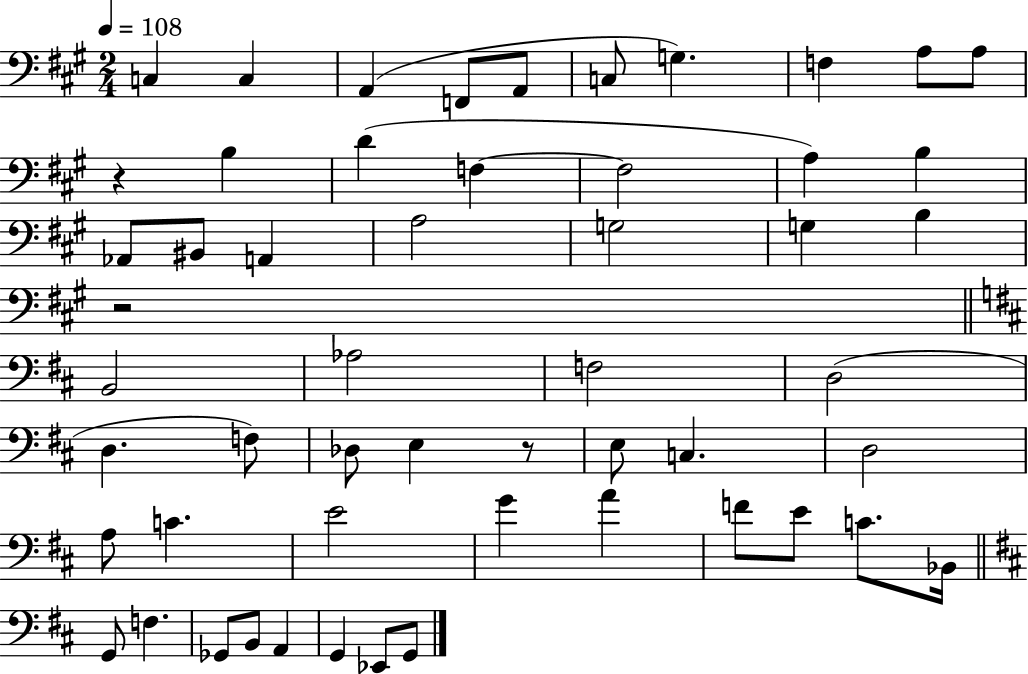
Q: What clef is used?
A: bass